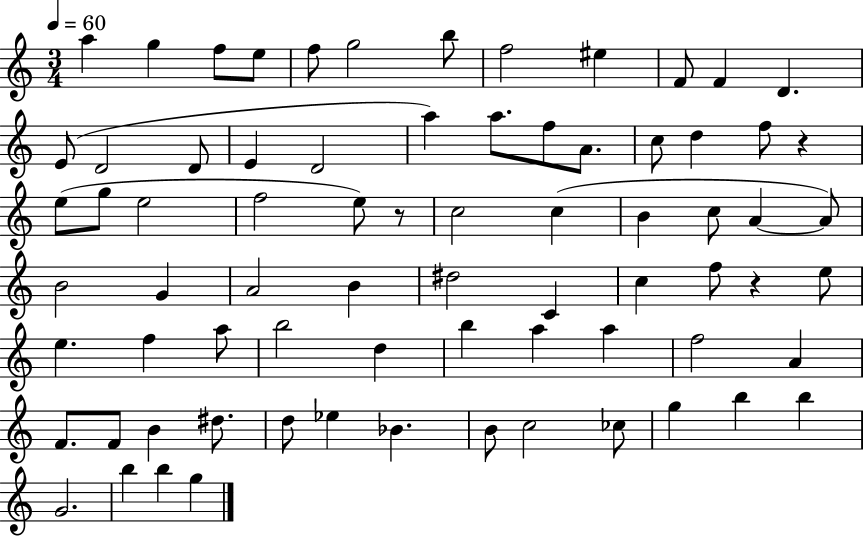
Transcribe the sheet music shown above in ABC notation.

X:1
T:
M:3/4
L:1/8
Q:1/4=60
K:C
a2 g2 f e | f g4 b | f4 ^e2 | F F2 D3 |
(E D4 D | E2 D4 | a2) a3/2 f A3/2 | c d2 f z2 |
(e g e4 | f4 e) z | c4 (c2 | B2 c A2- A) |
B4 G2 | A4 B2 | ^d4 C2 | c2 f z2 e |
e3 f2 a | b4 d2 | b2 a2 a2 | f4 A2 |
F3/2 F B2 ^d3/2 | d _e2 _B3 | B c4 _c | g2 b2 b2 |
G6 | b2 b2 g2 |]